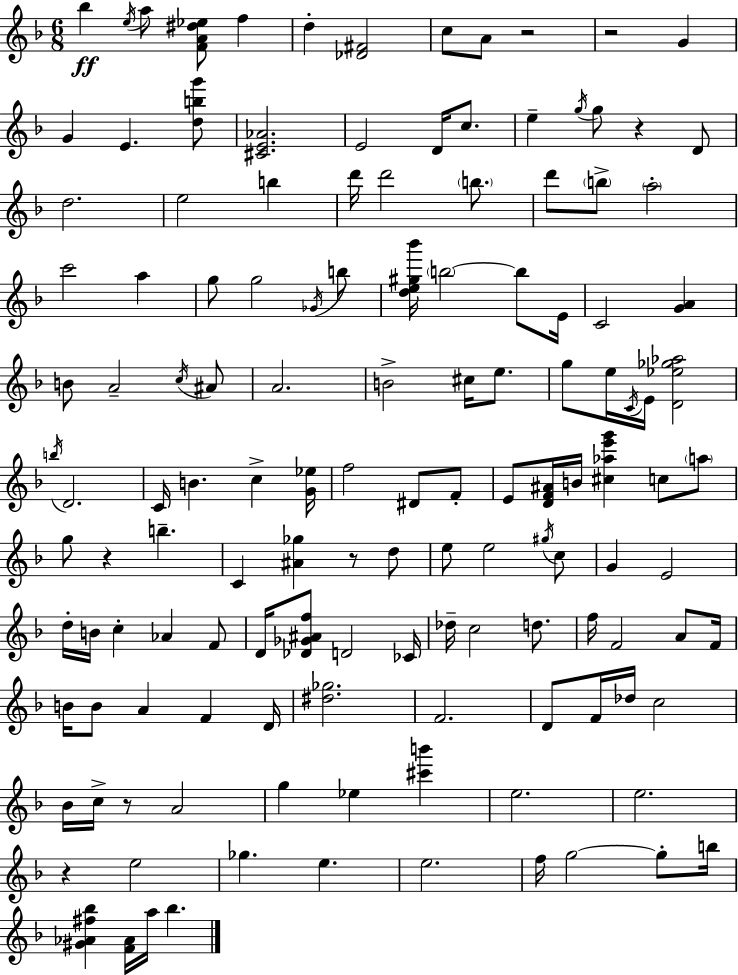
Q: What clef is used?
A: treble